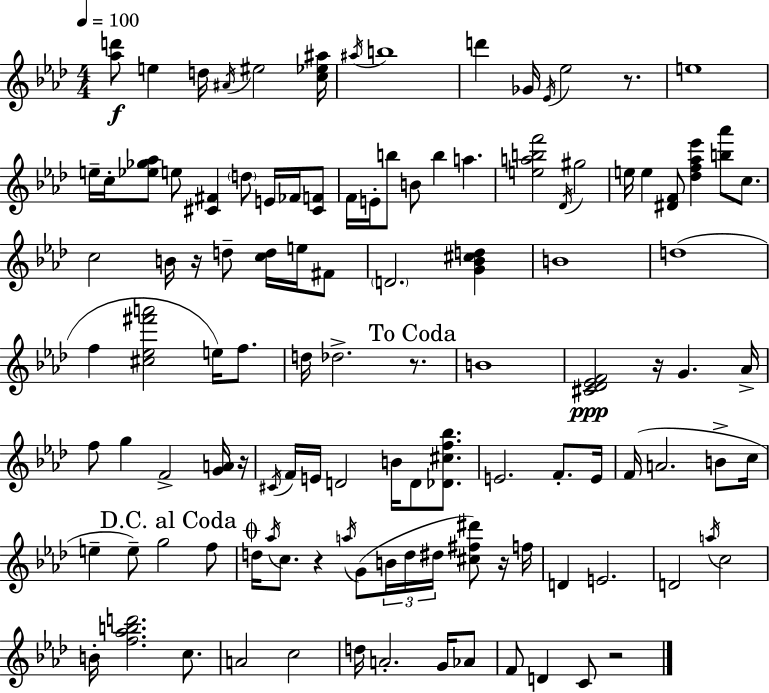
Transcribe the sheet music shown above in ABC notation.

X:1
T:
M:4/4
L:1/8
Q:1/4=100
K:Ab
!f![a=d'] =e2 =d/2 {/^A/2} ^e4 [c_e^a]/2 | {/^a/2} =b8 | =d'2 _G/2 {/E/2} e4 z3/2 | =e8 |
!tenuto!=e/2 .c/2 [_e_ga] =e [^C^F]2 =d =E/2 _F/2 [^C=F] | F/2 .=E/2 =b =B =b2 =a3 | [=e=a=bf']4 {/D/2} ^g4 | =e/2 =e2 [^DF] [_dfa_e']2 [=ba'] c3/2 |
c4 =B/2 z/2 !tenuto!=d [c=d]/2 =e/2 ^F | =D6 [GB^c=d]2 | =B8 | (=d8 |
f2 [^ce^f'=a']4 =e/2) =f3/2 | =d/2 !accent!_d6 z3/2 "^To Coda"| =B8 | !ppp![^CDEF]4 z/2 G3 !accent!A/2 |
f g2 !accent!F4 [G=A]/2 z/2 | {/^C/2} F/2 =E/2 =D4 =B/2 =D [_D^cf_b]3/2 | =E6 .F3/2 =E/2 | (F/2 =A6 !accent!=B c/2 |
!tenuto!=e2 !tenuto!=e) g4 f "^D.C. al Coda"| !coda!=d/2 {/a/2} c3/2 z2 {/=a/2} (G (3=B/2 =d/2 ^d/2 [^c^f^d']) z/2 =f/2 | =D2 =E6 | =D4 {/=a/2} c4 |
.=B/2 [fa=b=d']6 c3/2 | =A4 c4 | =d/2 .=A6 G/2 _A | F =D2 C z4 |]